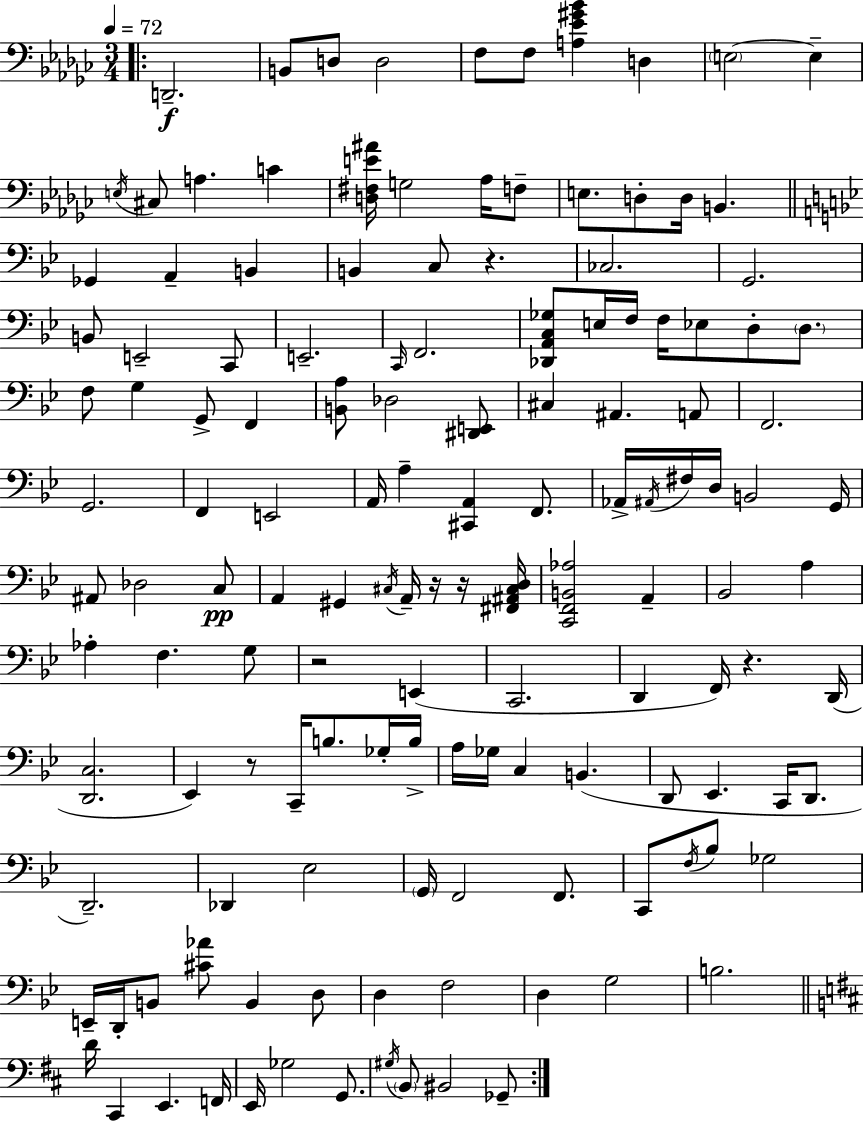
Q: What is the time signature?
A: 3/4